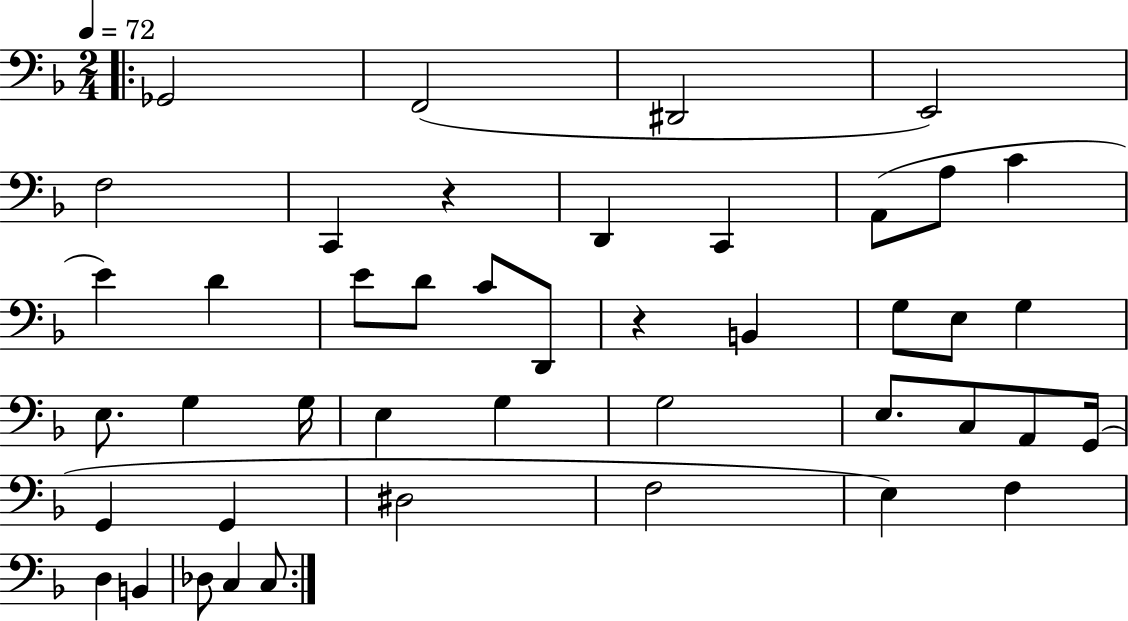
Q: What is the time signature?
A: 2/4